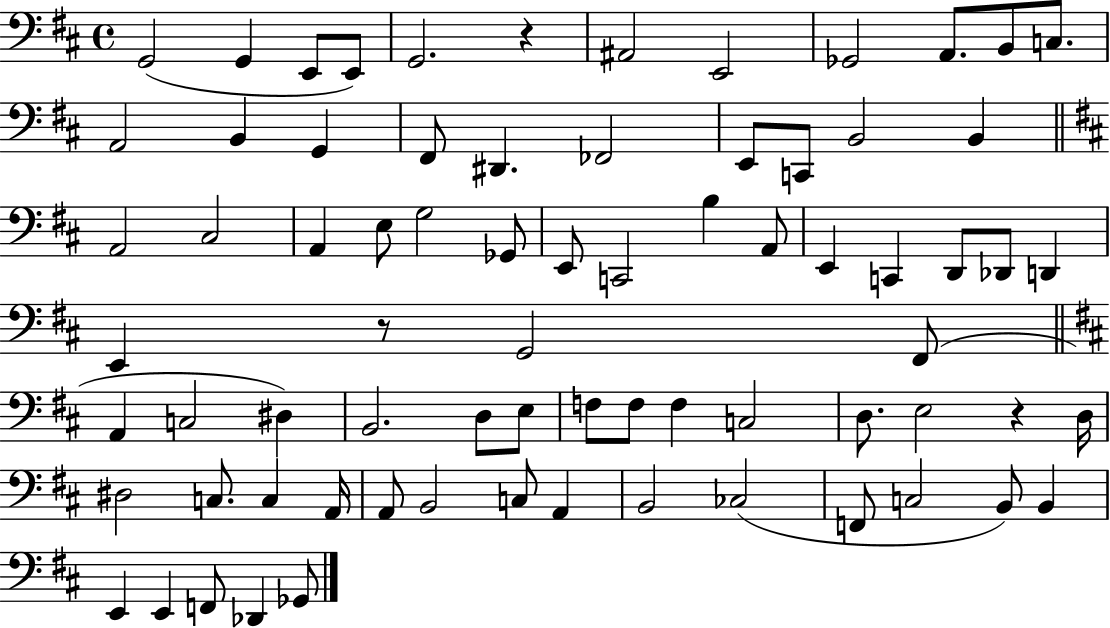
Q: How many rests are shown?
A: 3